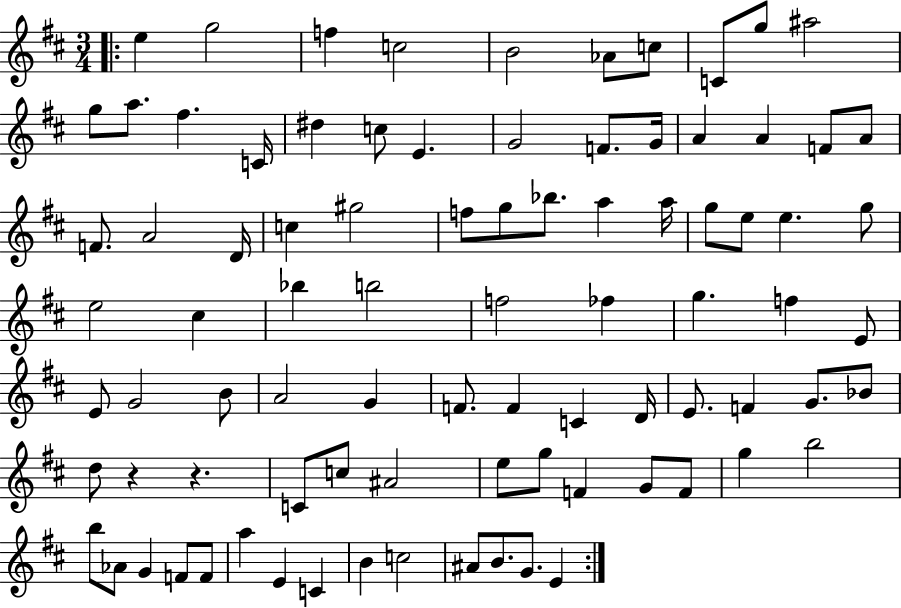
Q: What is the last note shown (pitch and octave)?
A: E4